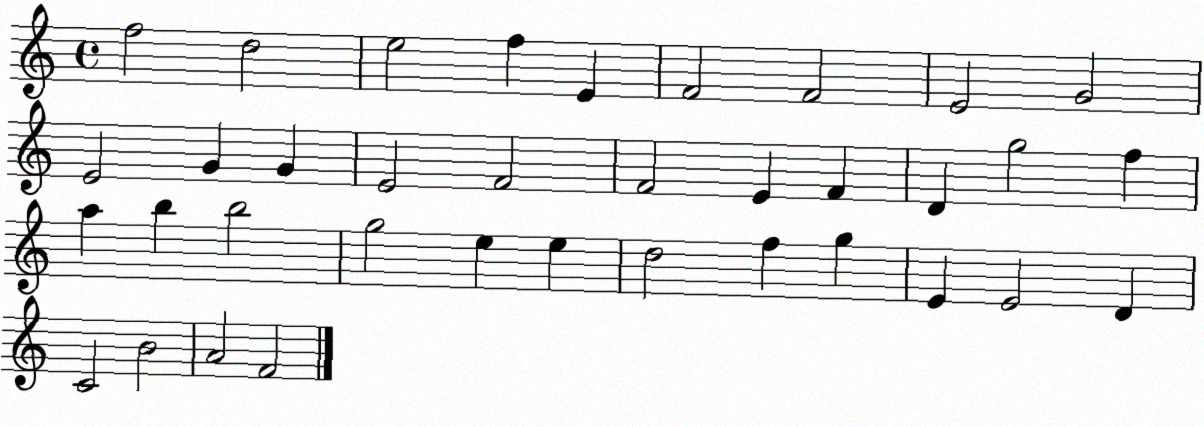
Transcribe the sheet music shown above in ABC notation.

X:1
T:
M:C
L:1/8
K:C
f4 d4 | e4 f2 E2 | F4 F4 | E4 G4 |
E4 G2 G2 | E4 F4 | F4 E2 F2 | D2 g4 f2 |
a2 b2 b4 | g4 e2 e2 | d4 f2 g2 | E2 E4 D2 |
C4 B4 | A4 F4 |]